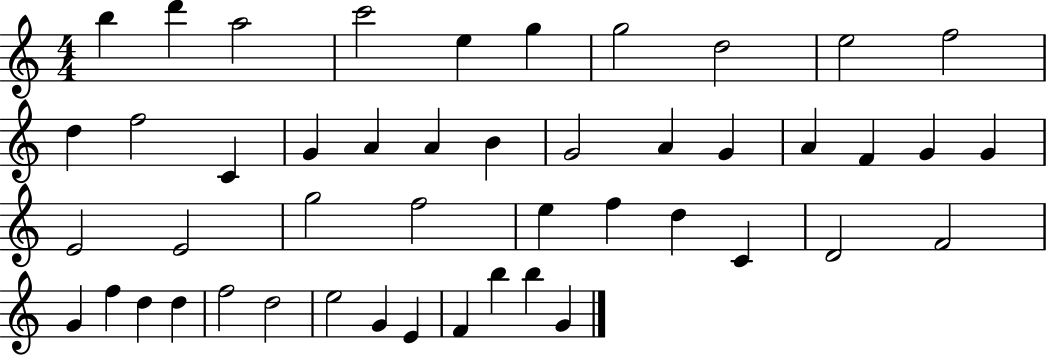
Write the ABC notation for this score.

X:1
T:
M:4/4
L:1/8
K:C
b2 d'2 a4 | c'4 e2 g2 | g4 d4 | e4 f4 |
d2 f4 C2 | G2 A2 A2 B2 | G4 A2 G2 | A2 F2 G2 G2 |
E4 E4 | g4 f4 | e2 f2 d2 C2 | D4 F4 |
G2 f2 d2 d2 | f4 d4 | e4 G2 E2 | F2 b2 b2 G2 |]